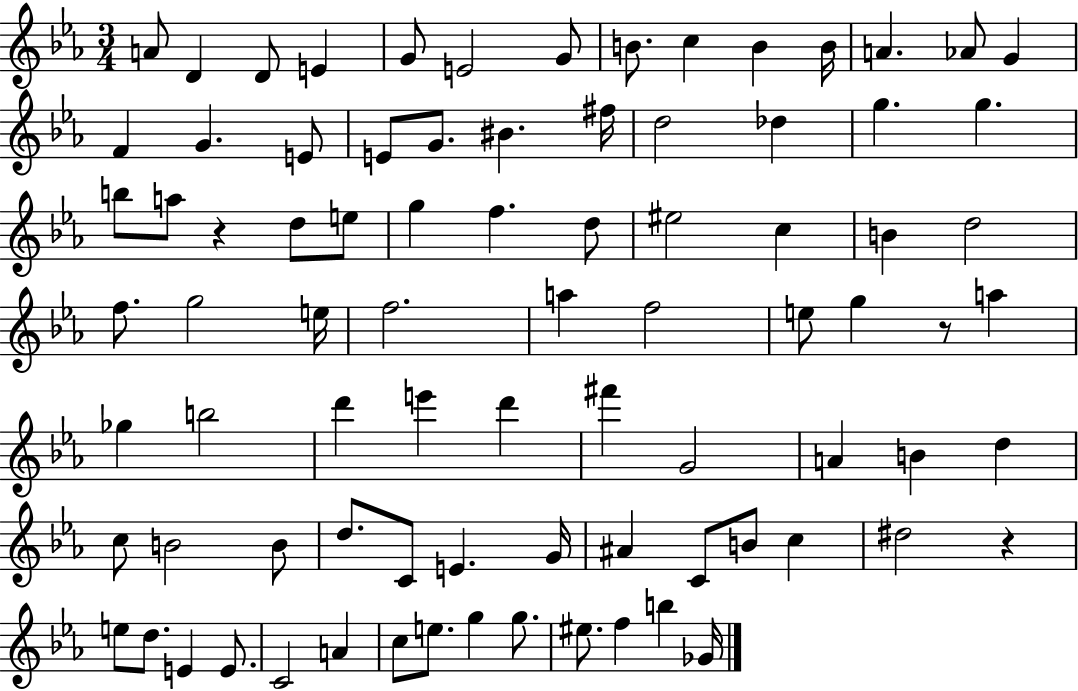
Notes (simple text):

A4/e D4/q D4/e E4/q G4/e E4/h G4/e B4/e. C5/q B4/q B4/s A4/q. Ab4/e G4/q F4/q G4/q. E4/e E4/e G4/e. B#4/q. F#5/s D5/h Db5/q G5/q. G5/q. B5/e A5/e R/q D5/e E5/e G5/q F5/q. D5/e E#5/h C5/q B4/q D5/h F5/e. G5/h E5/s F5/h. A5/q F5/h E5/e G5/q R/e A5/q Gb5/q B5/h D6/q E6/q D6/q F#6/q G4/h A4/q B4/q D5/q C5/e B4/h B4/e D5/e. C4/e E4/q. G4/s A#4/q C4/e B4/e C5/q D#5/h R/q E5/e D5/e. E4/q E4/e. C4/h A4/q C5/e E5/e. G5/q G5/e. E#5/e. F5/q B5/q Gb4/s